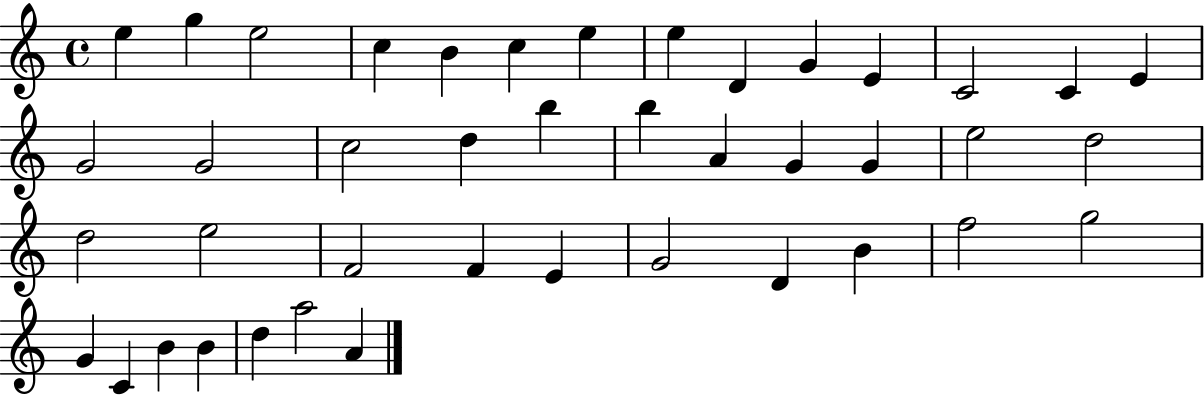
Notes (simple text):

E5/q G5/q E5/h C5/q B4/q C5/q E5/q E5/q D4/q G4/q E4/q C4/h C4/q E4/q G4/h G4/h C5/h D5/q B5/q B5/q A4/q G4/q G4/q E5/h D5/h D5/h E5/h F4/h F4/q E4/q G4/h D4/q B4/q F5/h G5/h G4/q C4/q B4/q B4/q D5/q A5/h A4/q